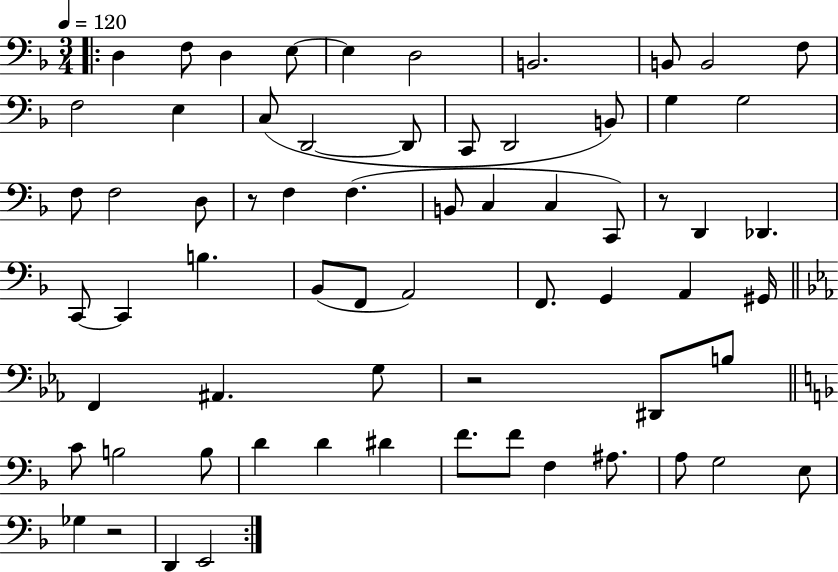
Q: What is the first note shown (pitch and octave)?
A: D3